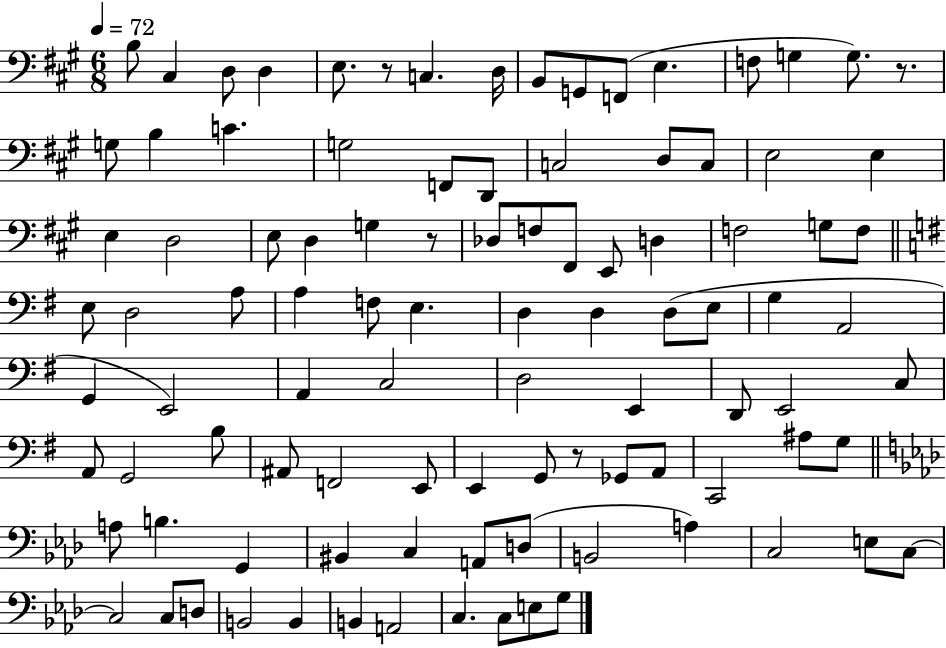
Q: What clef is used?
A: bass